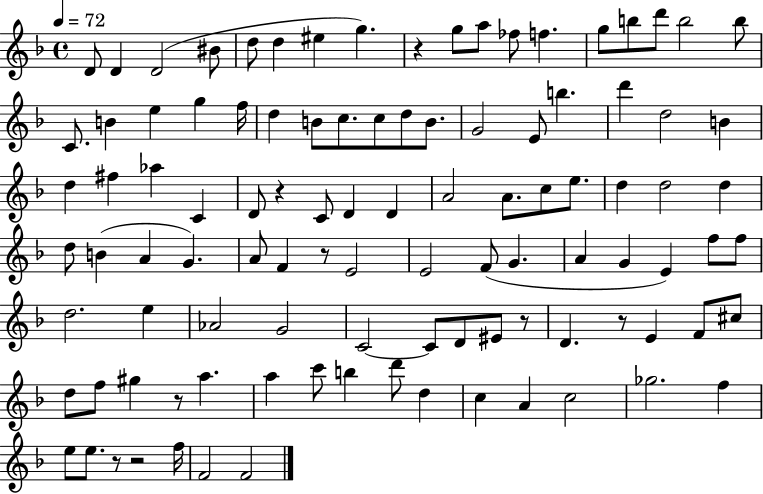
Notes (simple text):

D4/e D4/q D4/h B#4/e D5/e D5/q E#5/q G5/q. R/q G5/e A5/e Fb5/e F5/q. G5/e B5/e D6/e B5/h B5/e C4/e. B4/q E5/q G5/q F5/s D5/q B4/e C5/e. C5/e D5/e B4/e. G4/h E4/e B5/q. D6/q D5/h B4/q D5/q F#5/q Ab5/q C4/q D4/e R/q C4/e D4/q D4/q A4/h A4/e. C5/e E5/e. D5/q D5/h D5/q D5/e B4/q A4/q G4/q. A4/e F4/q R/e E4/h E4/h F4/e G4/q. A4/q G4/q E4/q F5/e F5/e D5/h. E5/q Ab4/h G4/h C4/h C4/e D4/e E#4/e R/e D4/q. R/e E4/q F4/e C#5/e D5/e F5/e G#5/q R/e A5/q. A5/q C6/e B5/q D6/e D5/q C5/q A4/q C5/h Gb5/h. F5/q E5/e E5/e. R/e R/h F5/s F4/h F4/h